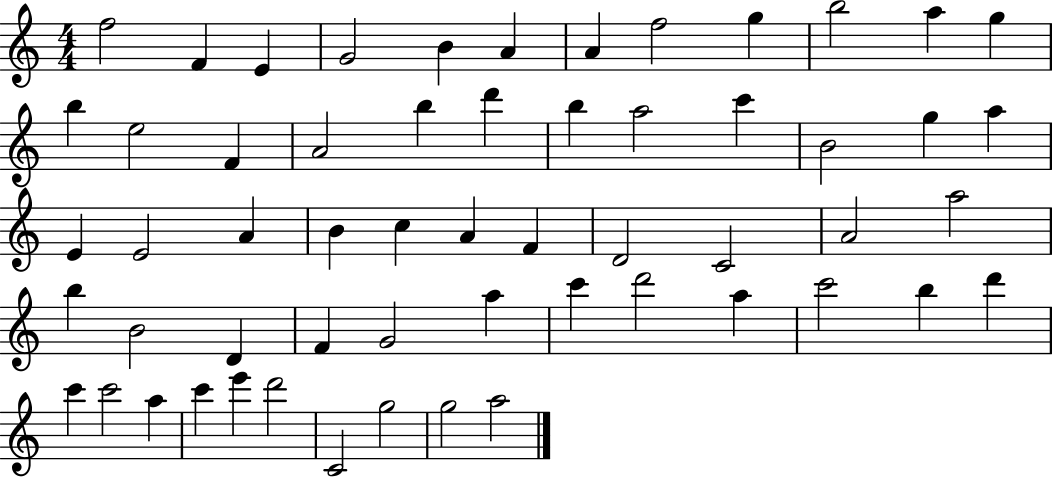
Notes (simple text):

F5/h F4/q E4/q G4/h B4/q A4/q A4/q F5/h G5/q B5/h A5/q G5/q B5/q E5/h F4/q A4/h B5/q D6/q B5/q A5/h C6/q B4/h G5/q A5/q E4/q E4/h A4/q B4/q C5/q A4/q F4/q D4/h C4/h A4/h A5/h B5/q B4/h D4/q F4/q G4/h A5/q C6/q D6/h A5/q C6/h B5/q D6/q C6/q C6/h A5/q C6/q E6/q D6/h C4/h G5/h G5/h A5/h